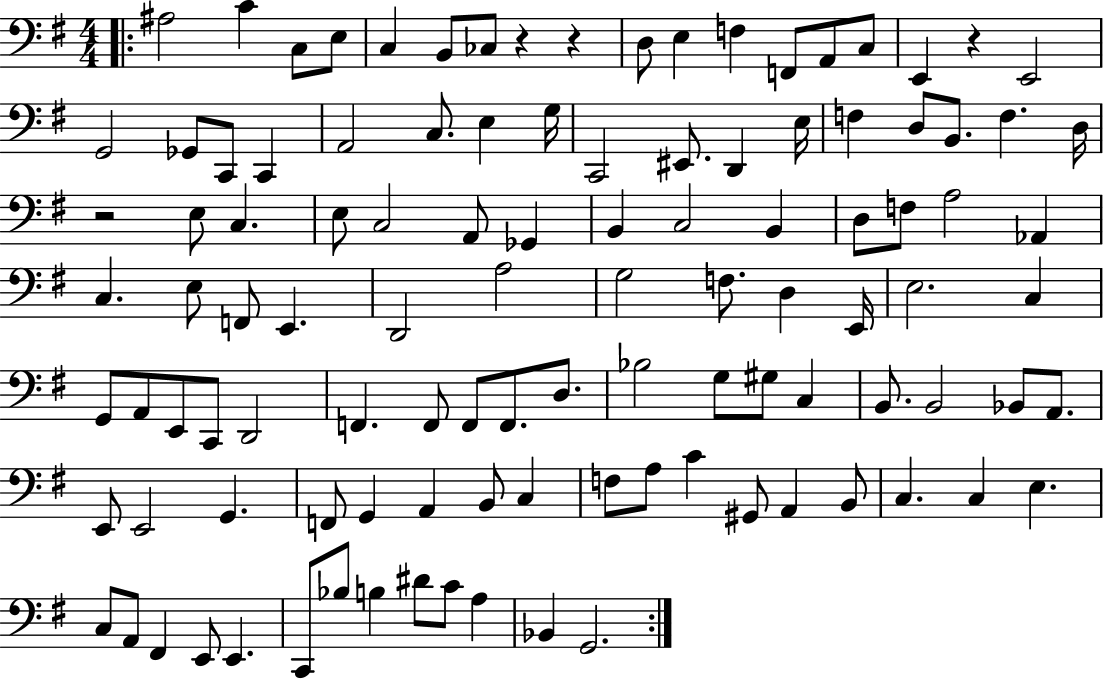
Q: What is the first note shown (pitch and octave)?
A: A#3